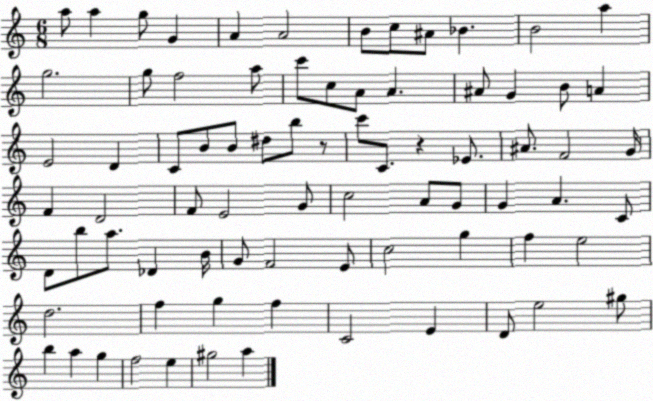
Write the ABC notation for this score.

X:1
T:
M:6/8
L:1/8
K:C
a a2 g G2 | A2 A4 | B c ^A _B3 | B4 a2 |
g6 | g f4 a | c' c A A3 | ^A G2 B =A2 |
E4 D2 | C B B ^d b z | c' C3/2 z2 _E3/2 | ^A3/2 F4 G/2 |
F2 D4 | F E4 G | c4 A G | G2 A3 C |
D b a3/2 _D2 B/2 | G F4 E | c4 g2 | f2 e4 |
d6 | f2 g2 f2 | C4 E2 | D e4 ^g |
b2 a2 g2 | f4 e2 | ^g4 a2 |]